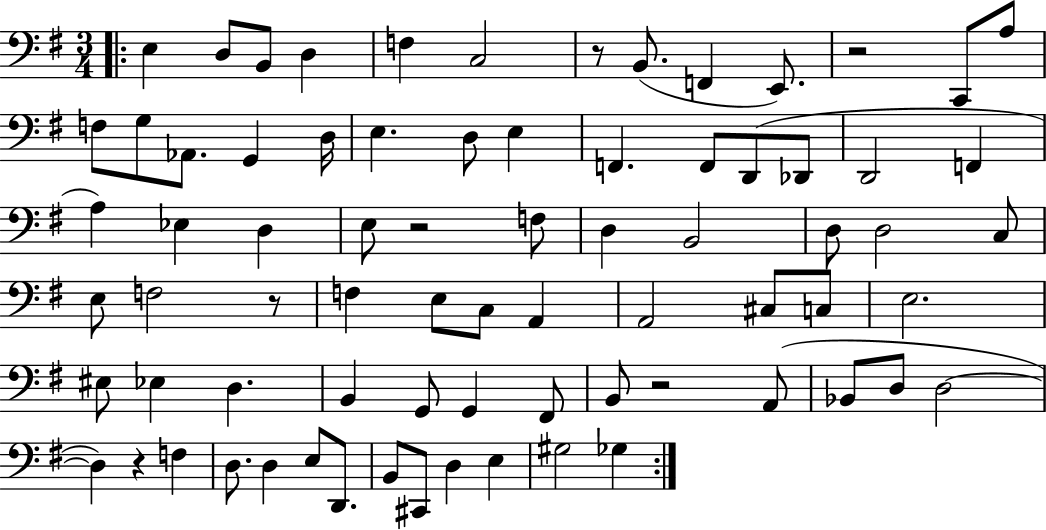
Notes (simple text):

E3/q D3/e B2/e D3/q F3/q C3/h R/e B2/e. F2/q E2/e. R/h C2/e A3/e F3/e G3/e Ab2/e. G2/q D3/s E3/q. D3/e E3/q F2/q. F2/e D2/e Db2/e D2/h F2/q A3/q Eb3/q D3/q E3/e R/h F3/e D3/q B2/h D3/e D3/h C3/e E3/e F3/h R/e F3/q E3/e C3/e A2/q A2/h C#3/e C3/e E3/h. E#3/e Eb3/q D3/q. B2/q G2/e G2/q F#2/e B2/e R/h A2/e Bb2/e D3/e D3/h D3/q R/q F3/q D3/e. D3/q E3/e D2/e. B2/e C#2/e D3/q E3/q G#3/h Gb3/q